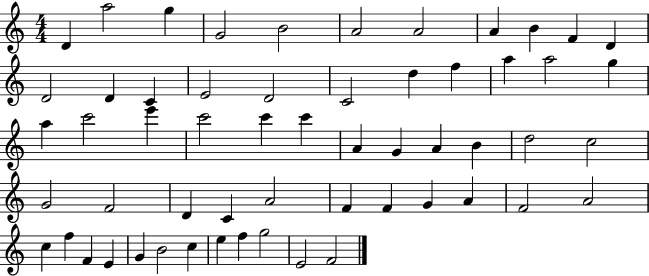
X:1
T:
M:4/4
L:1/8
K:C
D2 a4 g2 | G4 B4 | A4 A4 | A2 B2 F2 D2 |
D4 D2 C2 | E4 D4 | C4 d2 f2 | a2 a4 g2 |
a2 c'4 e'2 | c'4 c'2 c'2 | A2 G2 A2 B2 | d4 c4 |
G4 F4 | D2 C2 A4 | F2 F2 G2 A2 | F4 A4 |
c2 f2 F2 E2 | G2 B4 c2 | e2 f2 g4 | E4 F4 |]